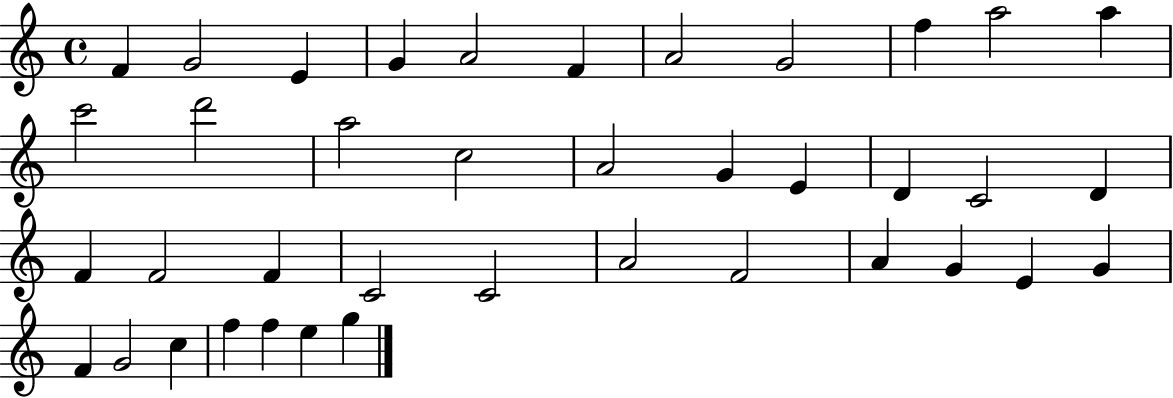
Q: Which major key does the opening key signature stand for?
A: C major